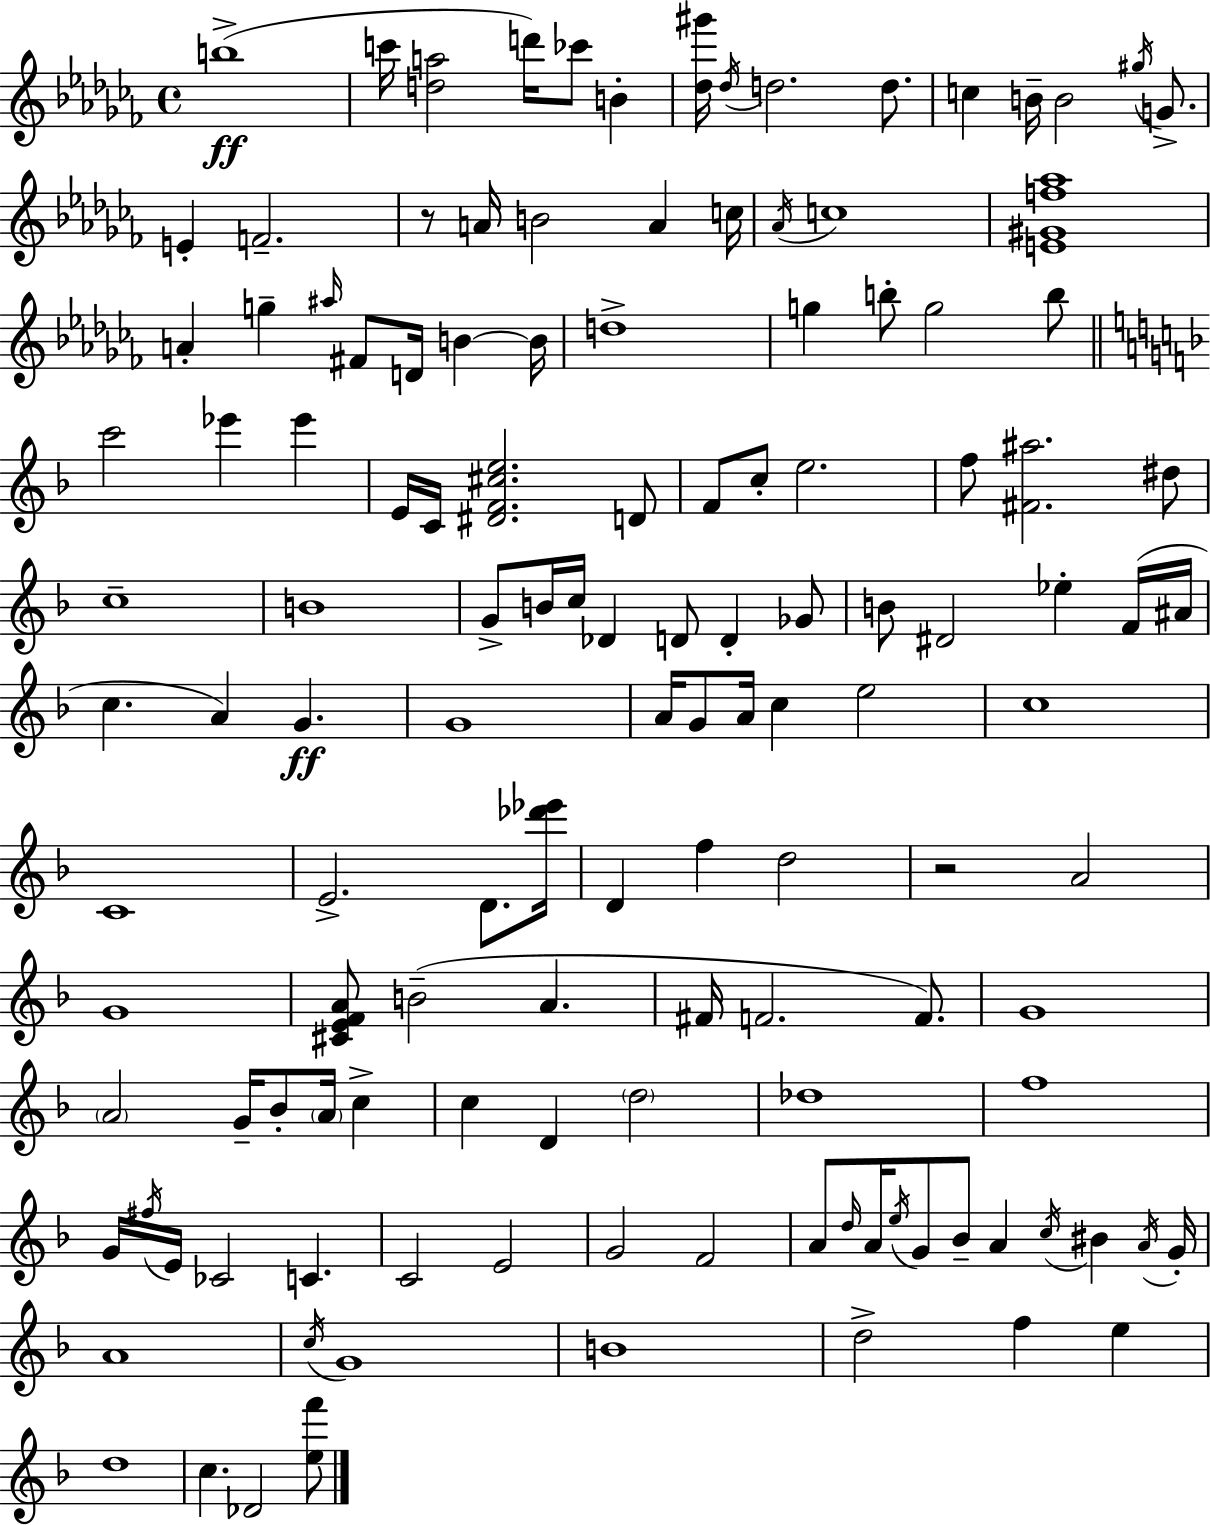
{
  \clef treble
  \time 4/4
  \defaultTimeSignature
  \key aes \minor
  b''1->(\ff | c'''16 <d'' a''>2 d'''16) ces'''8 b'4-. | <des'' gis'''>16 \acciaccatura { des''16 } d''2. d''8. | c''4 b'16-- b'2 \acciaccatura { gis''16 } g'8.-> | \break e'4-. f'2.-- | r8 a'16 b'2 a'4 c''16 | \acciaccatura { aes'16 } c''1 | <e' gis' f'' aes''>1 | \break a'4-. g''4-- \grace { ais''16 } fis'8 d'16 b'4~ b'16 | d''1-> | g''4 b''8-. g''2 b''8 | \bar "||" \break \key d \minor c'''2 ees'''4 ees'''4 | e'16 c'16 <dis' f' cis'' e''>2. d'8 | f'8 c''8-. e''2. | f''8 <fis' ais''>2. dis''8 | \break c''1-- | b'1 | g'8-> b'16 c''16 des'4 d'8 d'4-. ges'8 | b'8 dis'2 ees''4-. f'16( ais'16 | \break c''4. a'4) g'4.\ff | g'1 | a'16 g'8 a'16 c''4 e''2 | c''1 | \break c'1 | e'2.-> d'8. <des''' ees'''>16 | d'4 f''4 d''2 | r2 a'2 | \break g'1 | <cis' e' f' a'>8 b'2--( a'4. | fis'16 f'2. f'8.) | g'1 | \break \parenthesize a'2 g'16-- bes'8-. \parenthesize a'16 c''4-> | c''4 d'4 \parenthesize d''2 | des''1 | f''1 | \break g'16 \acciaccatura { fis''16 } e'16 ces'2 c'4. | c'2 e'2 | g'2 f'2 | a'8 \grace { d''16 } a'16 \acciaccatura { e''16 } g'8 bes'8-- a'4 \acciaccatura { c''16 } bis'4 \acciaccatura { a'16 } g'16-. | \break a'1 | \acciaccatura { c''16 } g'1 | b'1 | d''2-> f''4 e''4 | \break d''1 | c''4. des'2 <e'' f'''>8 | \bar "|."
}